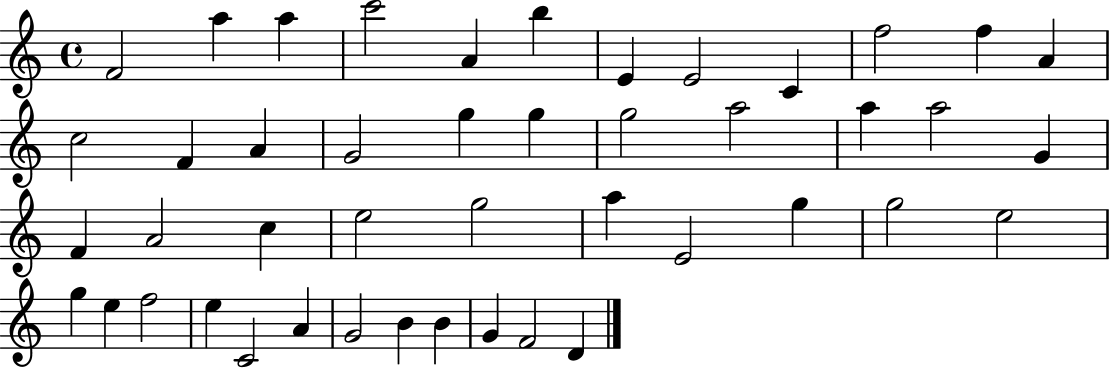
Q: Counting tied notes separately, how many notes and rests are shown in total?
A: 45